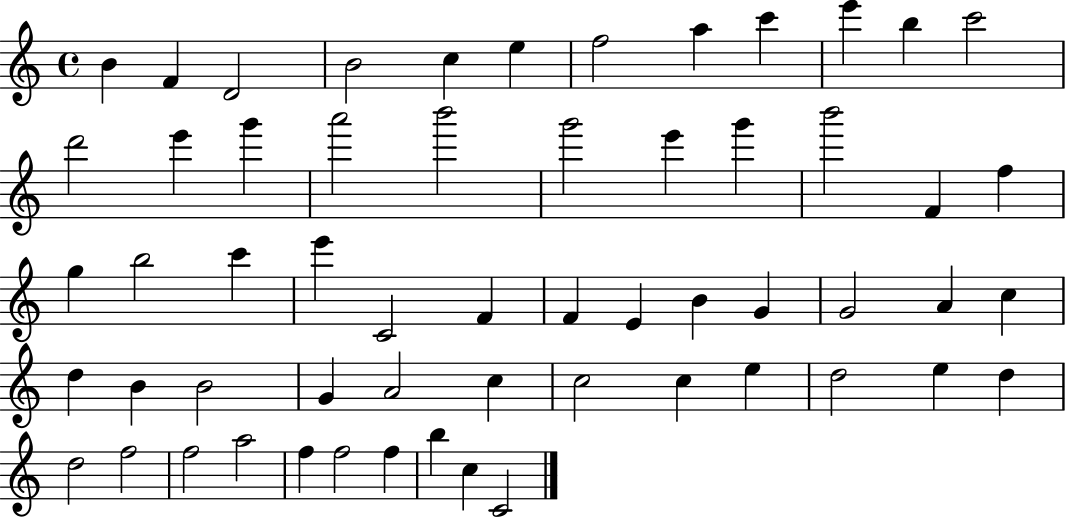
X:1
T:
M:C
L:1/8
K:C
B2 F2 D4 | B4 c2 e2 | f4 a2 c'2 | e'2 b2 c'4 |
d'4 e'2 g'2 | a'4 b'4 | g'4 e'2 g'2 | b'4 F2 f2 |
g2 b4 c'2 | e'2 C4 F2 | F2 E2 B2 G2 | G4 A2 c2 |
d2 B2 B4 | G2 A4 c2 | c4 c2 e2 | d4 e2 d2 |
d4 f4 | f4 a4 | f2 f4 f2 | b2 c2 C4 |]